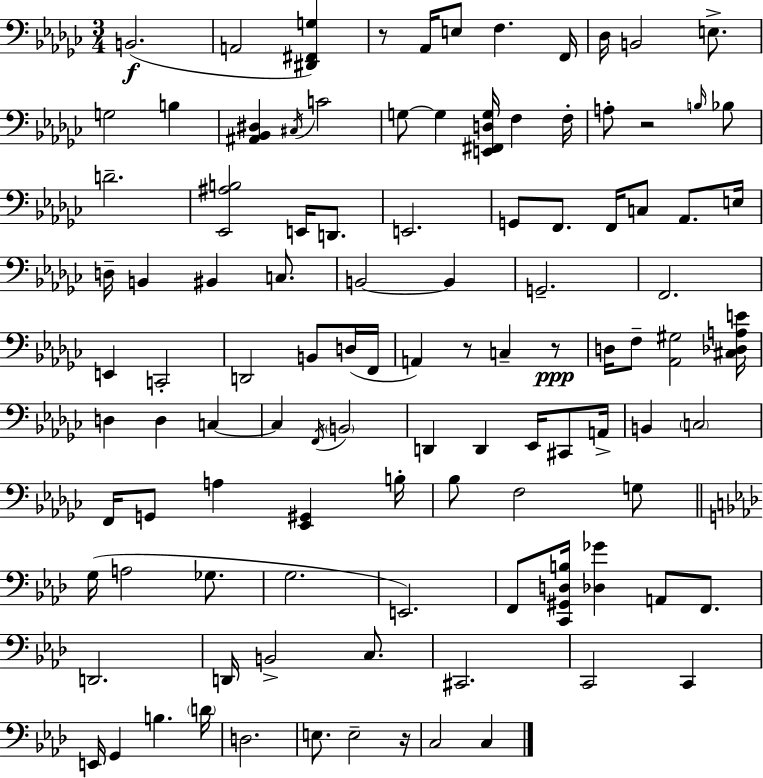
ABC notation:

X:1
T:
M:3/4
L:1/8
K:Ebm clef=bass
(!f!=B,,6 | =A,,4 [^D,,^F,,=G,]2) | z A,,/2 =E, F,3 F,,/2 | D,/2 =B,,4 !accent!=E,3/2 |
=G,4 =B,2 | [^A,,B,,^D,]2 {/^C,/2} =C4 | =G,- =G,2 [=E,,^F,,=D,=G,]/2 =F,2 .=F,/2 | .=A, z4 {=B,/2} _B, |
!tenuto!=D6 | [E,,^A,=B,]4 =E,,/2 =D,,3/2 | =E,,6 | =G,, F,,3/2 F,,/2 =C, A,,3/2 =E,/2 |
!tenuto!=D,/2 =B,,2 ^B,,2 =C,3/2 | =B,,4- =B,,2 | !tenuto!=G,,6 | F,,6 |
=E,,2 .=C,,4 | =D,,4 =B,, (=D,/2 F,,/2 | =A,,2) z !tenuto!=C,2 !ppp!z | =D,/2 !tenuto!F, [A,,^G,]4 [^C,_D,=A,=E]/2 |
=D,2 =D,2 =C,2- | =C,2 {/F,,/2} =B,,4 | =D,,2 =D,,2 E,,/2 ^C,, !accent!=A,,/2 | =B,,2 =C,4 |
F,,/2 =G,, =A,2 [E,,^G,,]2 .=B,/2 | B, F,4 =G, ||
K:Fm clef=bass
(G,/2 =A,4 _G,3/2 | G,6 | =E,,6) | F,, [C,,^G,,=D,=B,]/2 [_D,_G]2 =A,, F,,3/2 |
=D,,6 | =D,,/2 !accent!=B,,4 C,3/2 | ^C,,6 | C,,4 C,,2 |
=E,,/2 G,,2 =B,3 =D/2 | =D,6 | =E,3/2 !tenuto!=E,4 z/2 | C,4 C,2 |]